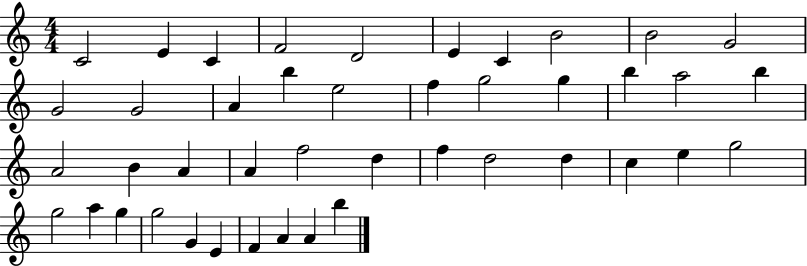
X:1
T:
M:4/4
L:1/8
K:C
C4 E2 C2 | F4 D4 | E2 C2 B4 | B4 G4 |
G4 G4 | A2 b2 e4 | f2 g4 g2 | b2 a4 b2 |
A4 B2 A2 | A2 f4 d2 | f2 d4 d2 | c2 e2 g4 |
g4 a2 g2 | g4 G2 E2 | F2 A2 A2 b2 |]